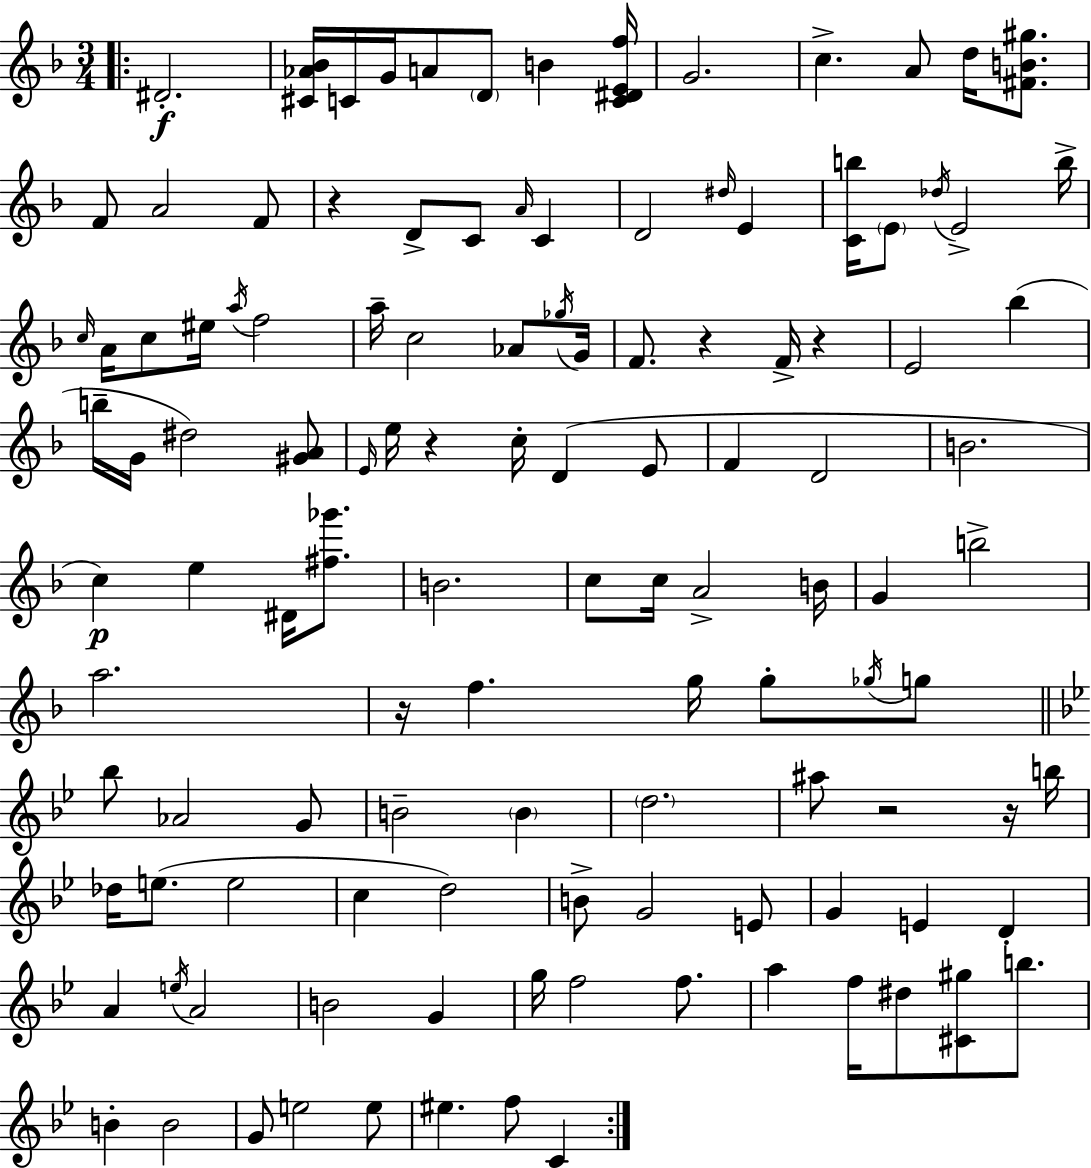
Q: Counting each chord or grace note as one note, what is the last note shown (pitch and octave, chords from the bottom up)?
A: C4